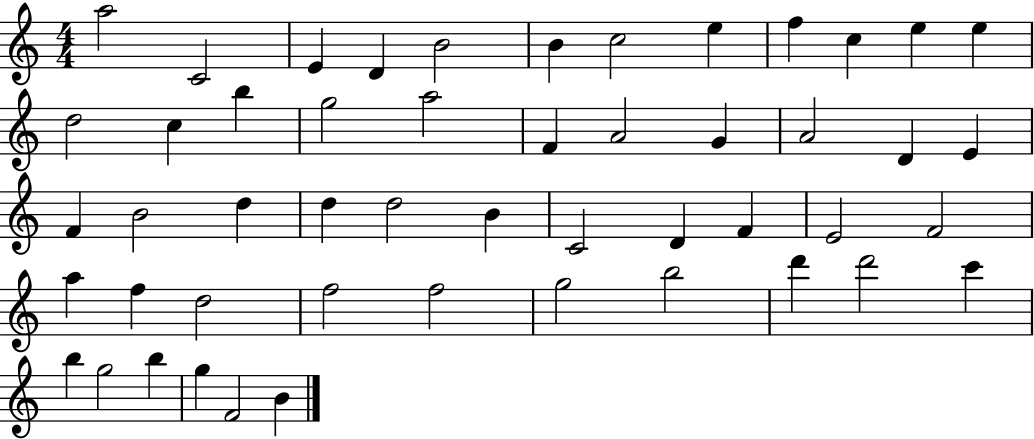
{
  \clef treble
  \numericTimeSignature
  \time 4/4
  \key c \major
  a''2 c'2 | e'4 d'4 b'2 | b'4 c''2 e''4 | f''4 c''4 e''4 e''4 | \break d''2 c''4 b''4 | g''2 a''2 | f'4 a'2 g'4 | a'2 d'4 e'4 | \break f'4 b'2 d''4 | d''4 d''2 b'4 | c'2 d'4 f'4 | e'2 f'2 | \break a''4 f''4 d''2 | f''2 f''2 | g''2 b''2 | d'''4 d'''2 c'''4 | \break b''4 g''2 b''4 | g''4 f'2 b'4 | \bar "|."
}